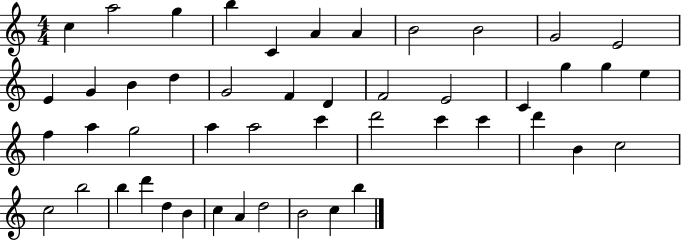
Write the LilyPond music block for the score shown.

{
  \clef treble
  \numericTimeSignature
  \time 4/4
  \key c \major
  c''4 a''2 g''4 | b''4 c'4 a'4 a'4 | b'2 b'2 | g'2 e'2 | \break e'4 g'4 b'4 d''4 | g'2 f'4 d'4 | f'2 e'2 | c'4 g''4 g''4 e''4 | \break f''4 a''4 g''2 | a''4 a''2 c'''4 | d'''2 c'''4 c'''4 | d'''4 b'4 c''2 | \break c''2 b''2 | b''4 d'''4 d''4 b'4 | c''4 a'4 d''2 | b'2 c''4 b''4 | \break \bar "|."
}